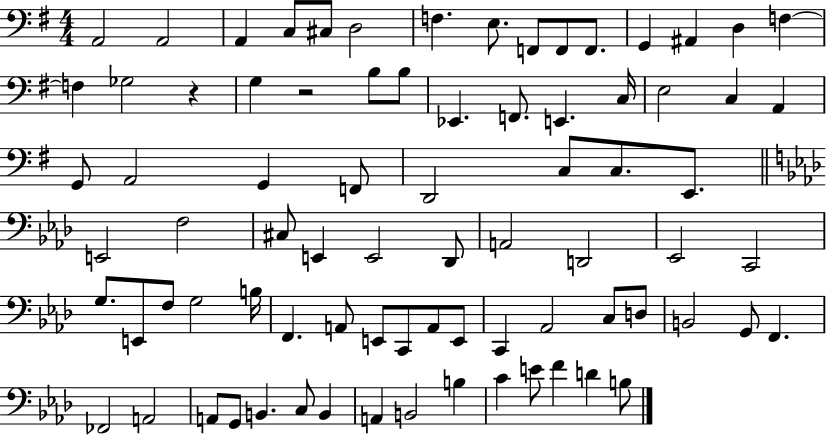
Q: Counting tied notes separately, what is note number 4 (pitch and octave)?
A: C3